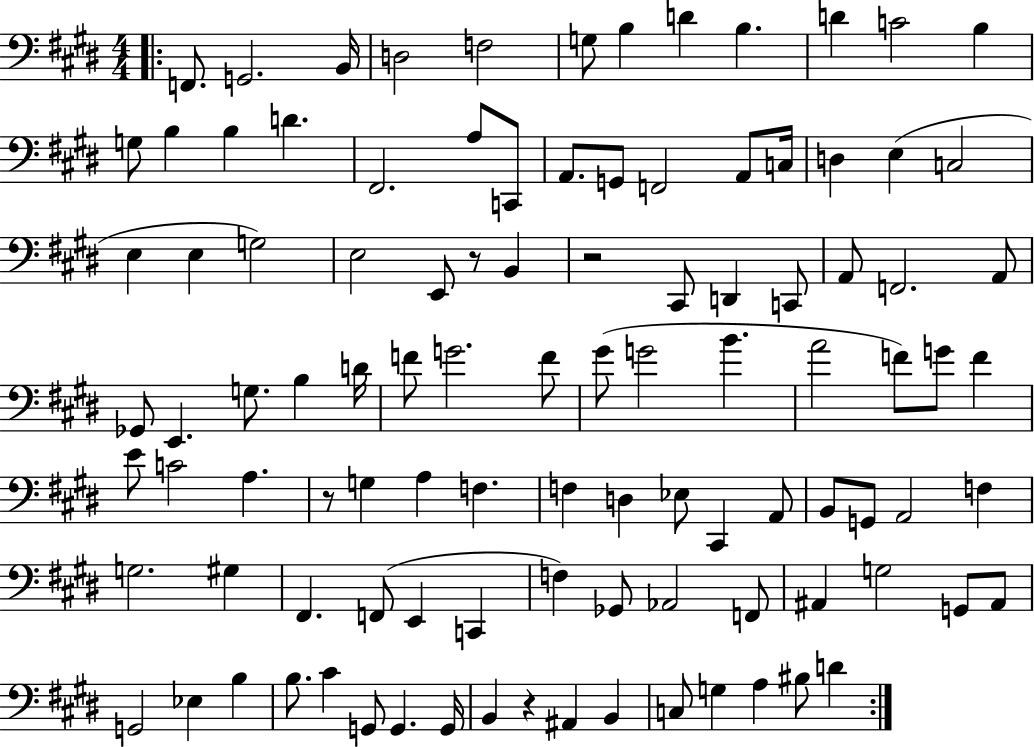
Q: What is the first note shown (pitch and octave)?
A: F2